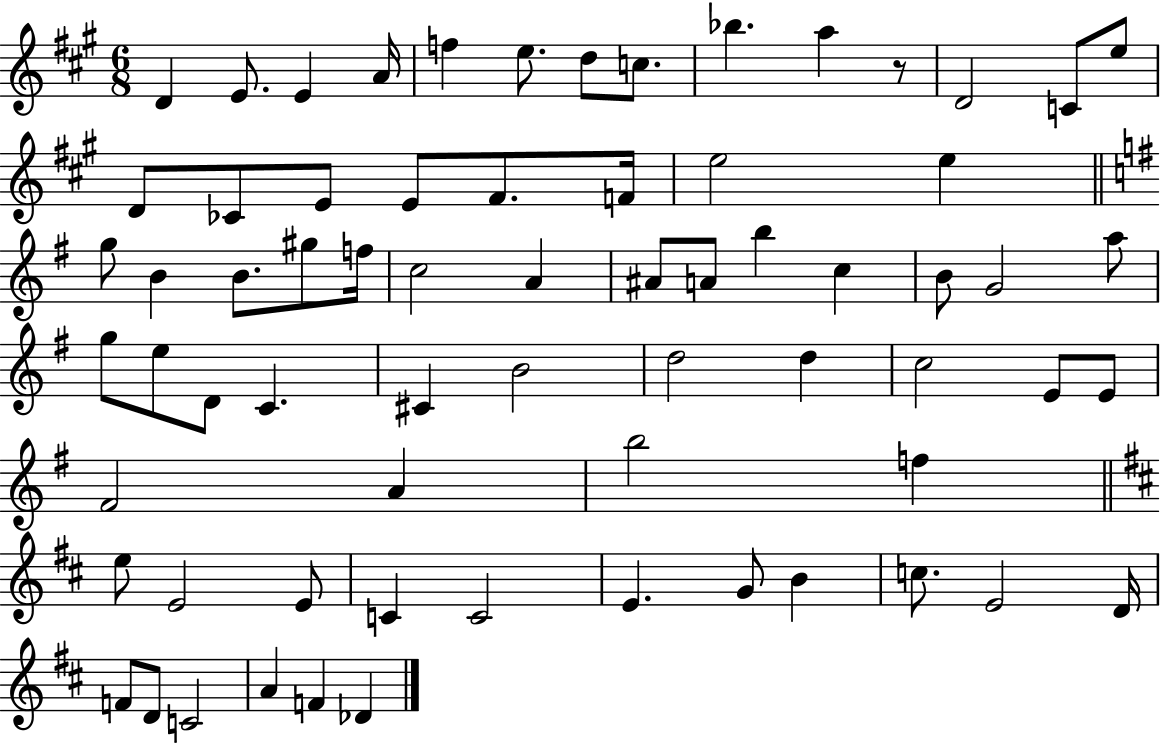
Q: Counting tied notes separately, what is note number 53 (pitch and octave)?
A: E4